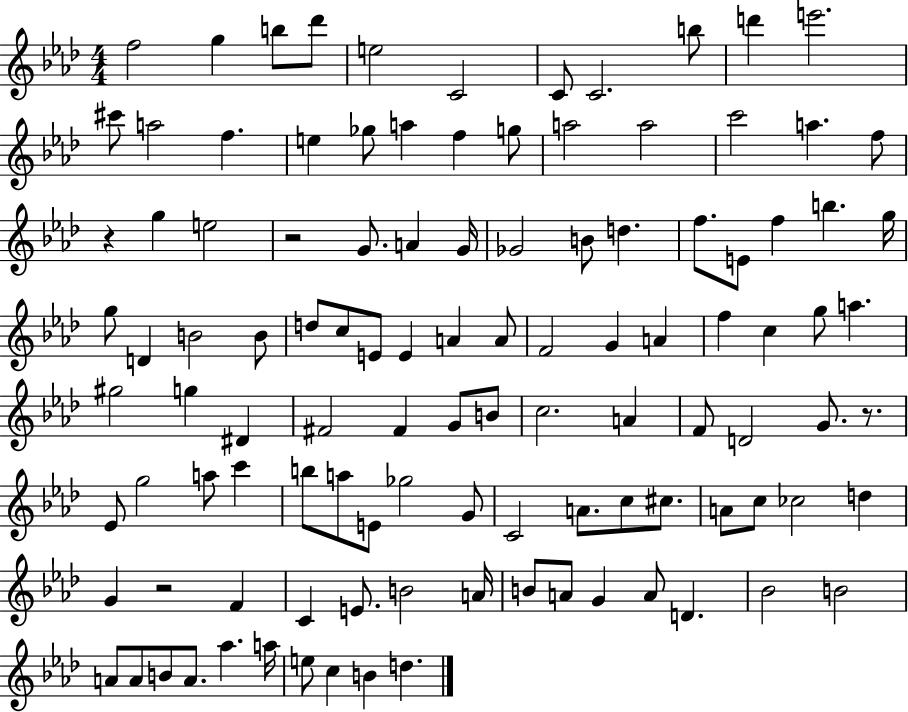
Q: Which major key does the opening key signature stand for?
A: Ab major